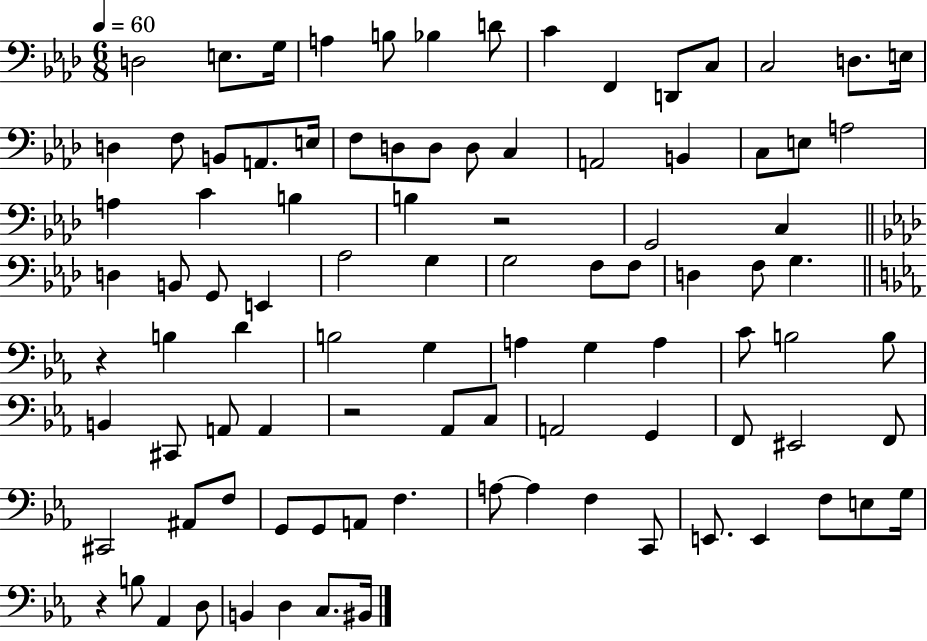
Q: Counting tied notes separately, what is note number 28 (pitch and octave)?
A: E3